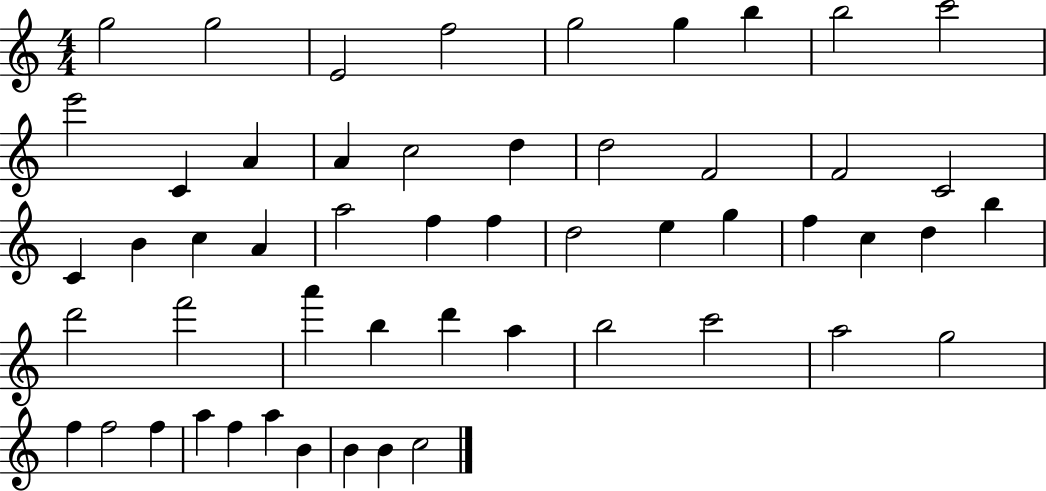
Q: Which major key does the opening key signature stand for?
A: C major